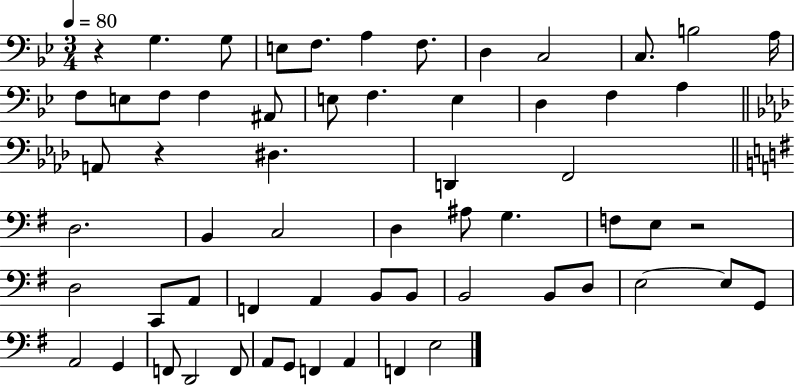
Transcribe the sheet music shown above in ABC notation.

X:1
T:
M:3/4
L:1/8
Q:1/4=80
K:Bb clef=bass
z2 G,3 G, | =E, F,3/2 A,2 F,3/2 | D,2 C,4 | C,3/2 =B,4 A,/2 |
F, =E, F, F,2 ^A,, | =E, F,3 =E,2 | D,2 F,2 A,2 ||
K:Ab clef=bass
=A,, z2 ^D,3 | =D,,2 F,,4 ||
K:G clef=bass
D,6 | B,,2 C,4 | D,2 ^A, G,3 | =F, E, z4 |
D,4 C,, A,, | =F,,2 A,,2 B,, B,, | B,,4 B,, D, | E,4- E, G,, |
A,,4 G,,2 | =F,, D,,4 =F,, | A,, G,, =F,,2 A,,2 | =F,,2 E,4 |]